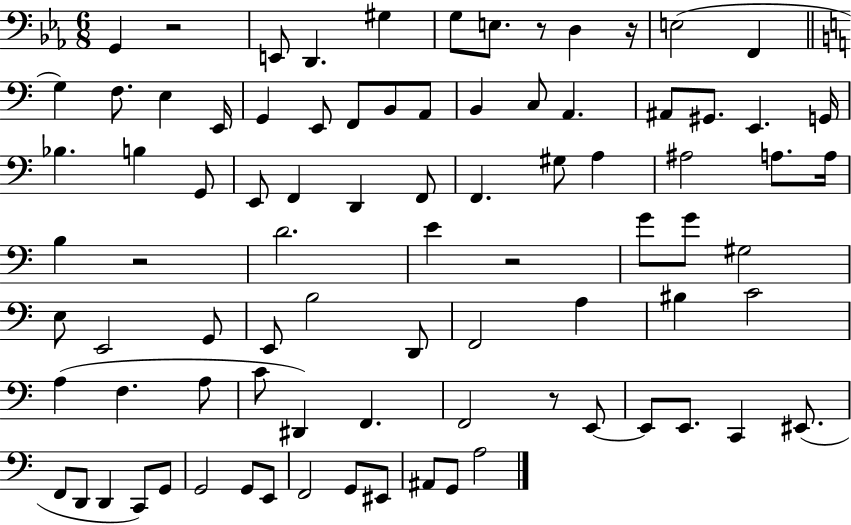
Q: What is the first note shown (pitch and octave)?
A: G2